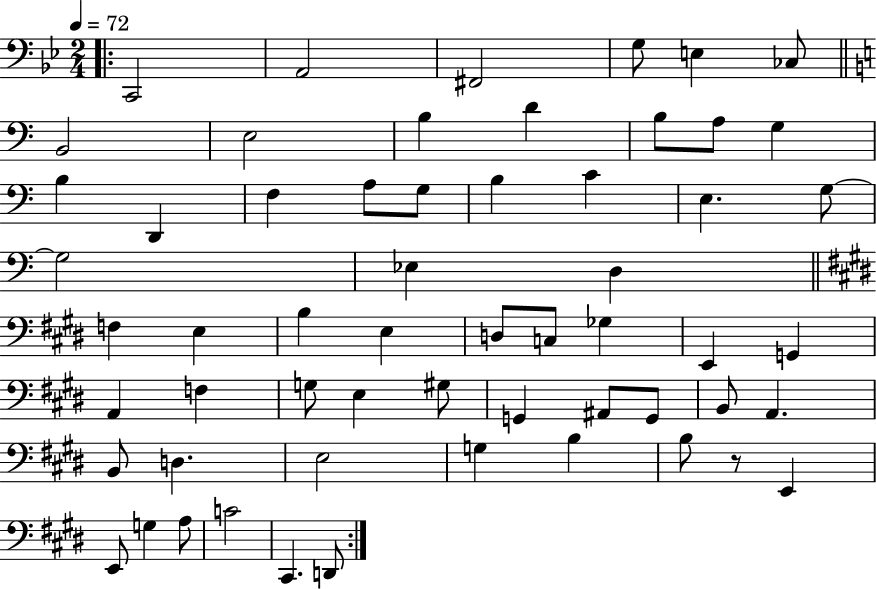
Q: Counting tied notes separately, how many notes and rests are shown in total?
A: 58